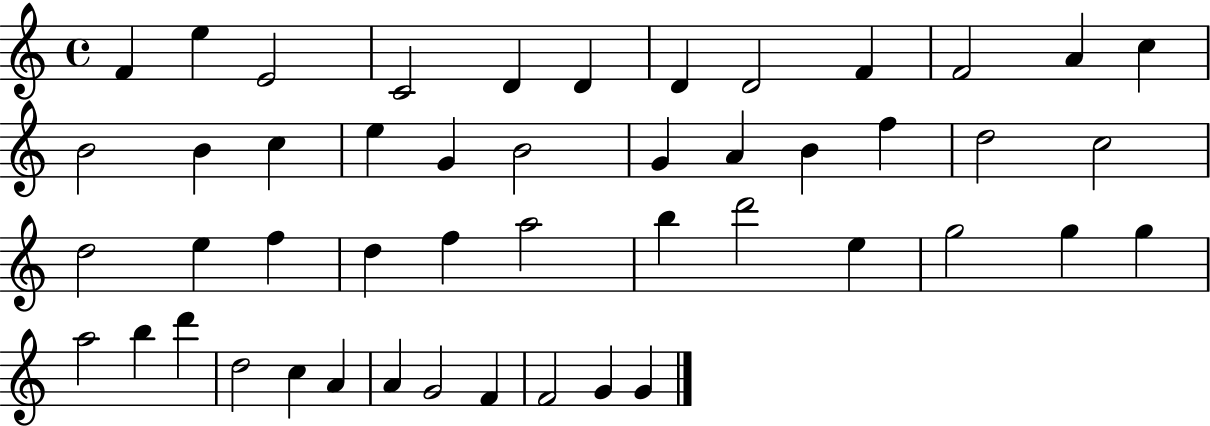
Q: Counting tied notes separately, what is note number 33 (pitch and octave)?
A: E5